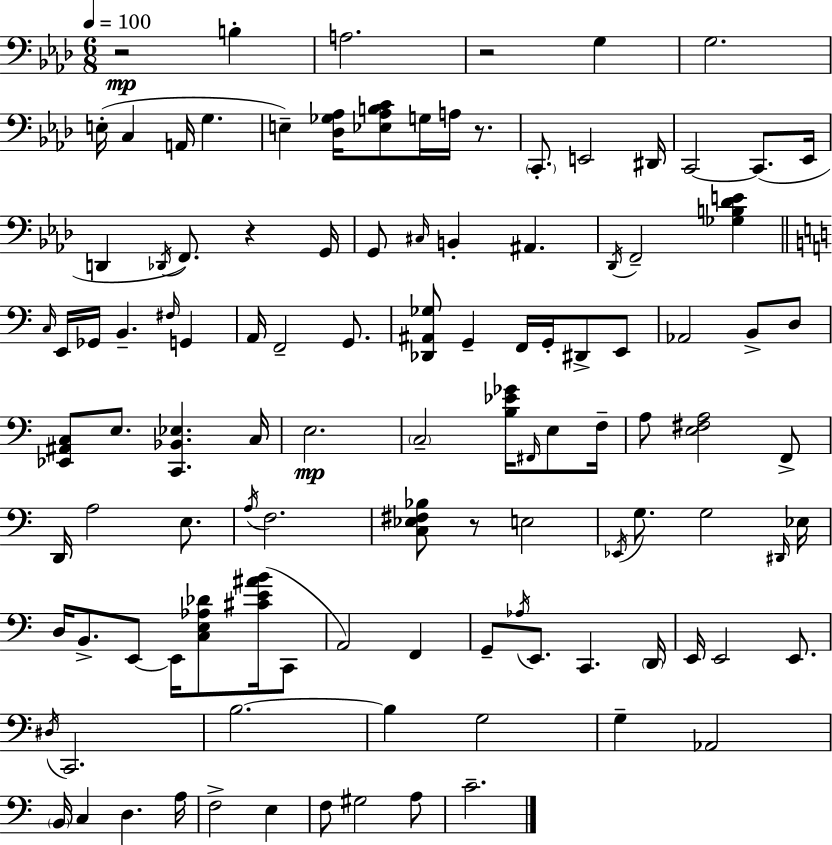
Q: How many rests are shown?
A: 5